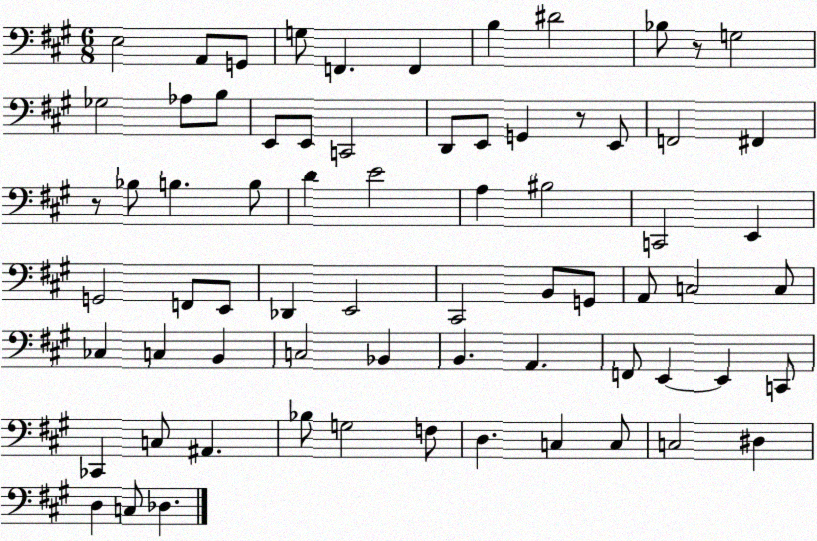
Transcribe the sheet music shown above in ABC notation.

X:1
T:
M:6/8
L:1/8
K:A clef=bass
E,4 A,, =G,, | =G, =F,,3 =F,,2 | B,2 ^D4 | _B, z =G,4 |
_G,4 _A, B, | E,, E,, =C,,4 | D,, E,, =G,,2 z E,, | =F,,4 ^F,,2 |
z _B, =B,3 =B, | D2 E4 | A,2 ^B,4 | =C,,4 E,,2 |
=G,,4 =F,, E,, | _D,,2 E,,4 | C,,4 B,, =G,, | A,, =C,4 =C, |
_C,2 =C,2 B,,2 | =C,4 _B,,2 | B,,3 A,,3 | =F,, E,,2- E,,2 =C,, |
_C,,2 =C, ^A,,3 | _B, =G,4 =F, | D,3 =C,2 =C, | =C,4 ^D,2 |
D,2 =C, _D,3 |]